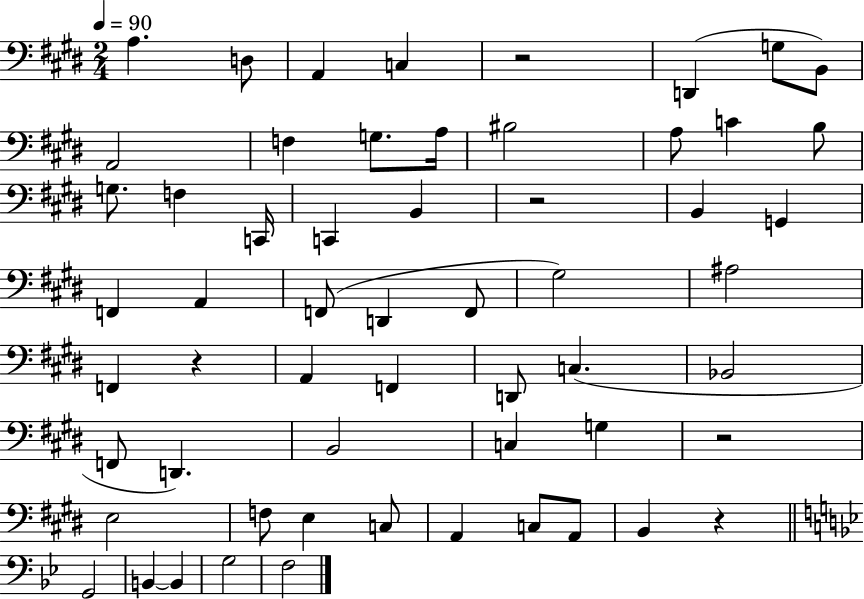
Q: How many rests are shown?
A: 5